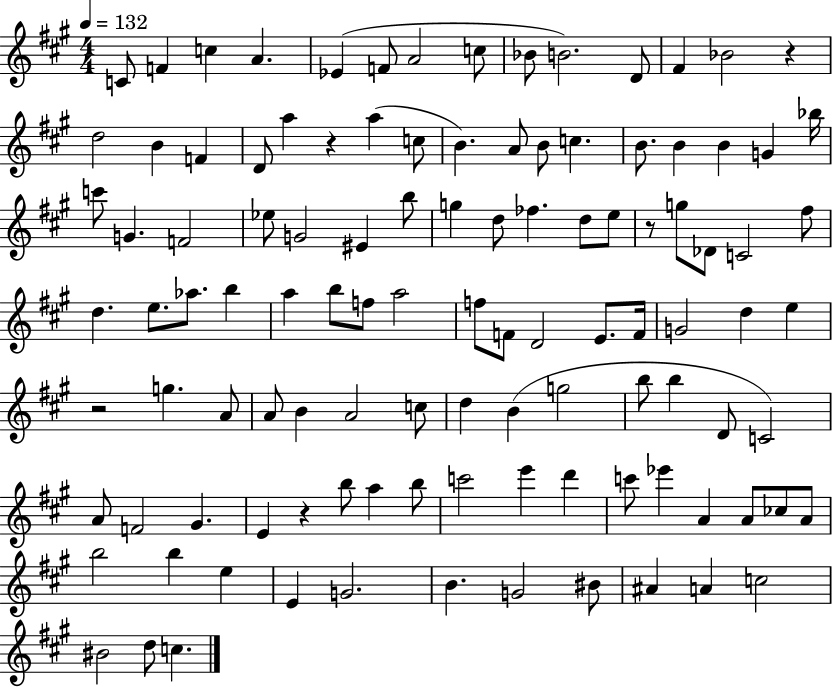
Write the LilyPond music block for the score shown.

{
  \clef treble
  \numericTimeSignature
  \time 4/4
  \key a \major
  \tempo 4 = 132
  c'8 f'4 c''4 a'4. | ees'4( f'8 a'2 c''8 | bes'8 b'2.) d'8 | fis'4 bes'2 r4 | \break d''2 b'4 f'4 | d'8 a''4 r4 a''4( c''8 | b'4.) a'8 b'8 c''4. | b'8. b'4 b'4 g'4 bes''16 | \break c'''8 g'4. f'2 | ees''8 g'2 eis'4 b''8 | g''4 d''8 fes''4. d''8 e''8 | r8 g''8 des'8 c'2 fis''8 | \break d''4. e''8. aes''8. b''4 | a''4 b''8 f''8 a''2 | f''8 f'8 d'2 e'8. f'16 | g'2 d''4 e''4 | \break r2 g''4. a'8 | a'8 b'4 a'2 c''8 | d''4 b'4( g''2 | b''8 b''4 d'8 c'2) | \break a'8 f'2 gis'4. | e'4 r4 b''8 a''4 b''8 | c'''2 e'''4 d'''4 | c'''8 ees'''4 a'4 a'8 ces''8 a'8 | \break b''2 b''4 e''4 | e'4 g'2. | b'4. g'2 bis'8 | ais'4 a'4 c''2 | \break bis'2 d''8 c''4. | \bar "|."
}